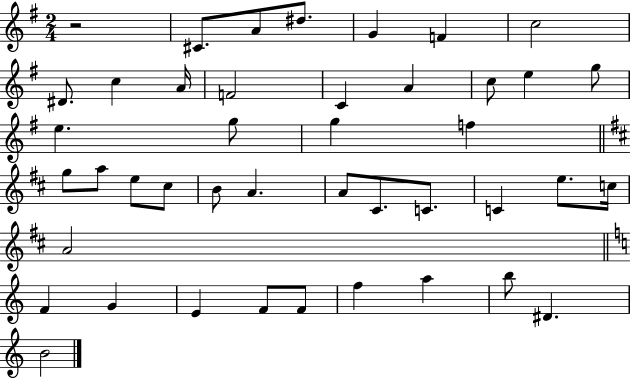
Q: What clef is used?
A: treble